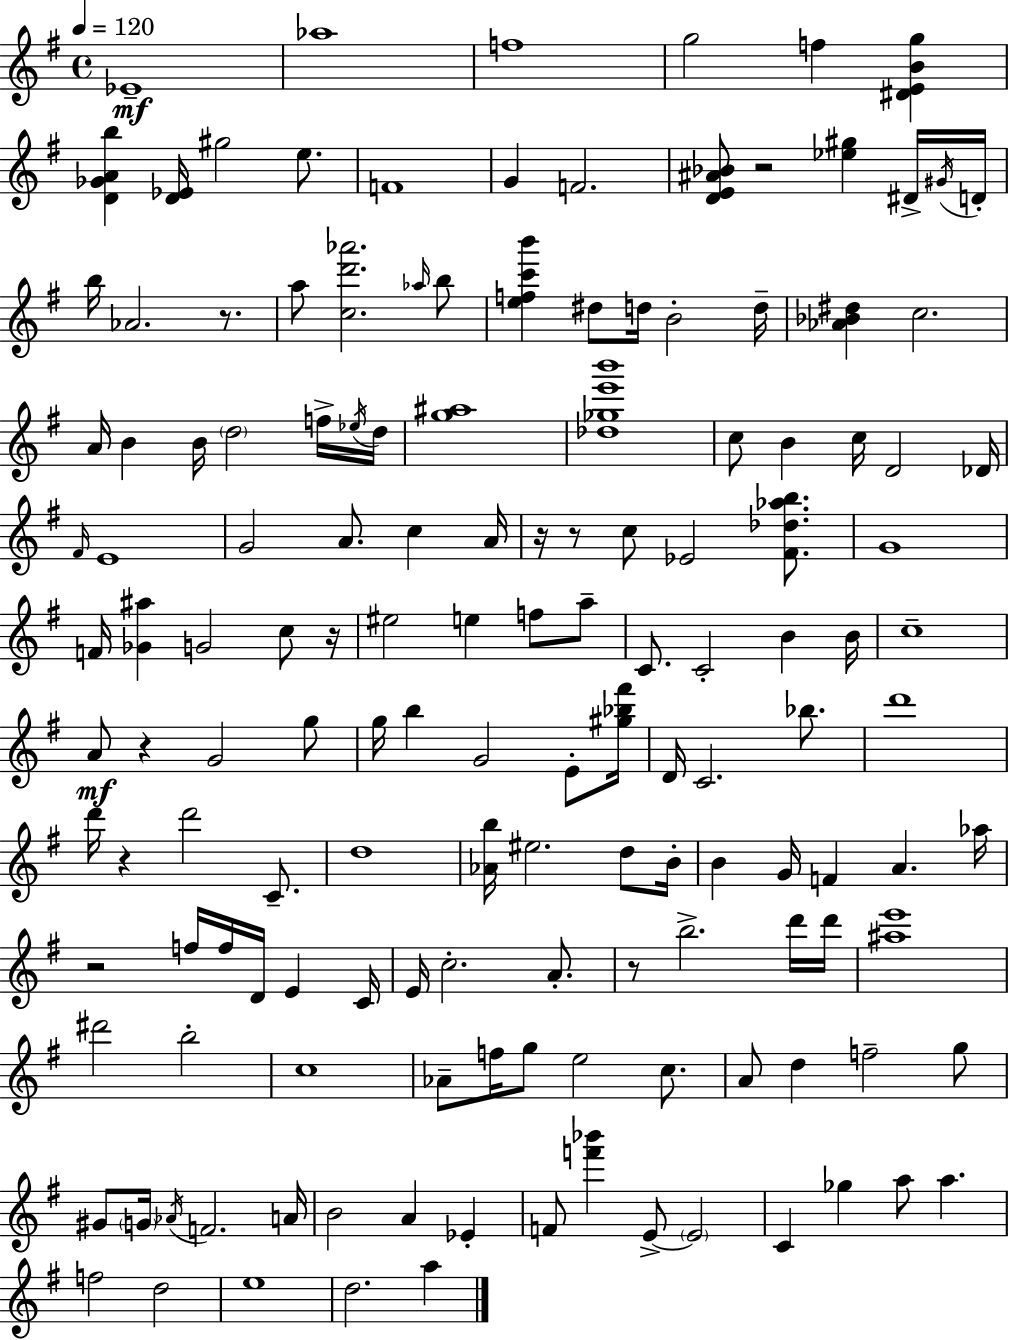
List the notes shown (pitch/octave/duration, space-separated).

Eb4/w Ab5/w F5/w G5/h F5/q [D#4,E4,B4,G5]/q [D4,Gb4,A4,B5]/q [D4,Eb4]/s G#5/h E5/e. F4/w G4/q F4/h. [D4,E4,A#4,Bb4]/e R/h [Eb5,G#5]/q D#4/s {G#4/s} D4/s B5/s Ab4/h. R/e. A5/e [C5,D6,Ab6]/h. {Ab5/s} B5/e [E5,F5,C6,B6]/q D#5/e D5/s B4/h D5/s [Ab4,Bb4,D#5]/q C5/h. A4/s B4/q B4/s D5/h F5/s {Eb5/s} D5/s [G5,A#5]/w [Db5,Gb5,E6,B6]/w C5/e B4/q C5/s D4/h Db4/s {F#4/s} E4/w G4/h A4/e. C5/q A4/s R/s R/e C5/e Eb4/h [F#4,Db5,Ab5,B5]/e. G4/w F4/s [Gb4,A#5]/q G4/h C5/e R/s E#5/h E5/q F5/e A5/e C4/e. C4/h B4/q B4/s C5/w A4/e R/q G4/h G5/e G5/s B5/q G4/h E4/e [G#5,Bb5,F#6]/s D4/s C4/h. Bb5/e. D6/w D6/s R/q D6/h C4/e. D5/w [Ab4,B5]/s E#5/h. D5/e B4/s B4/q G4/s F4/q A4/q. Ab5/s R/h F5/s F5/s D4/s E4/q C4/s E4/s C5/h. A4/e. R/e B5/h. D6/s D6/s [A#5,E6]/w D#6/h B5/h C5/w Ab4/e F5/s G5/e E5/h C5/e. A4/e D5/q F5/h G5/e G#4/e G4/s {Ab4/s} F4/h. A4/s B4/h A4/q Eb4/q F4/e [F6,Bb6]/q E4/e E4/h C4/q Gb5/q A5/e A5/q. F5/h D5/h E5/w D5/h. A5/q